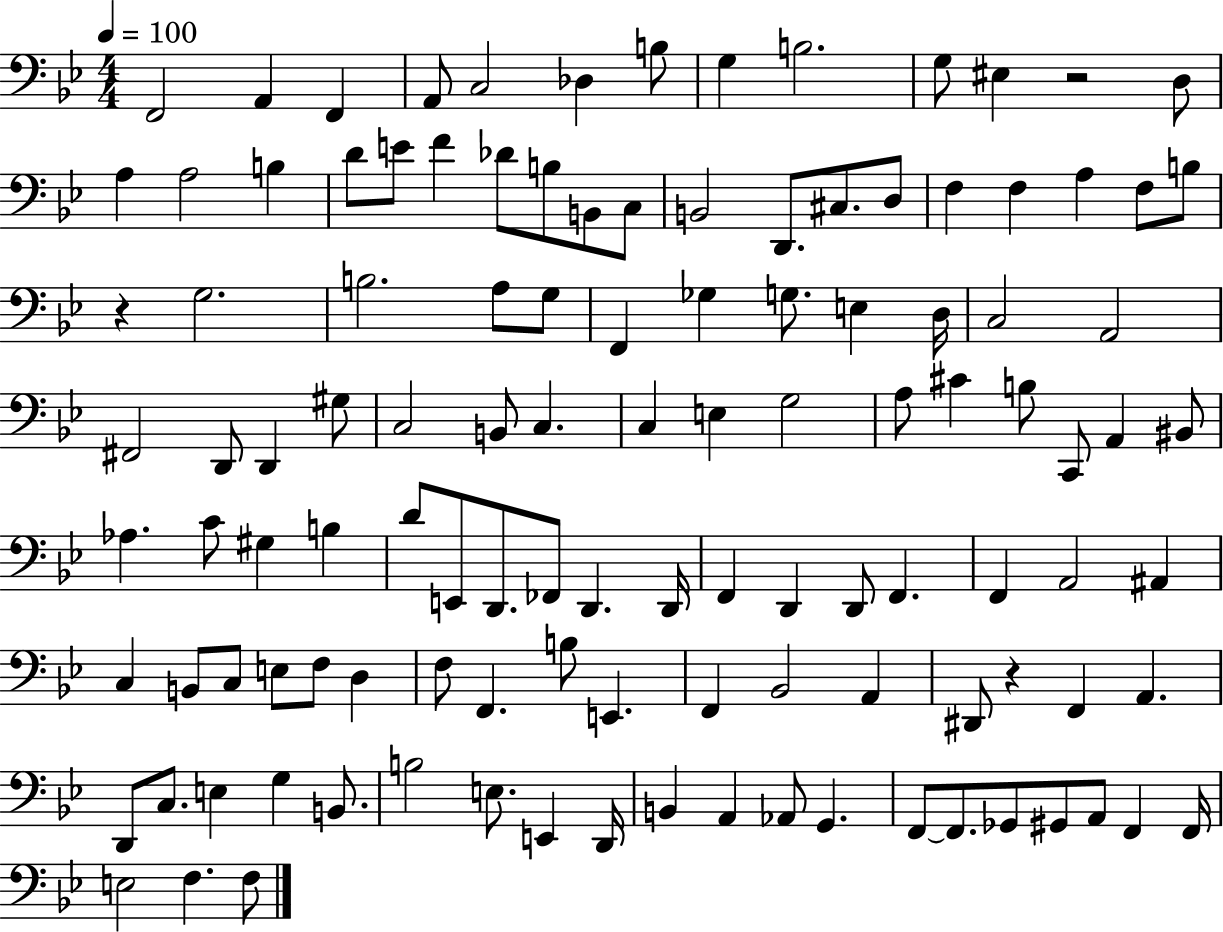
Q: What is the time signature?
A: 4/4